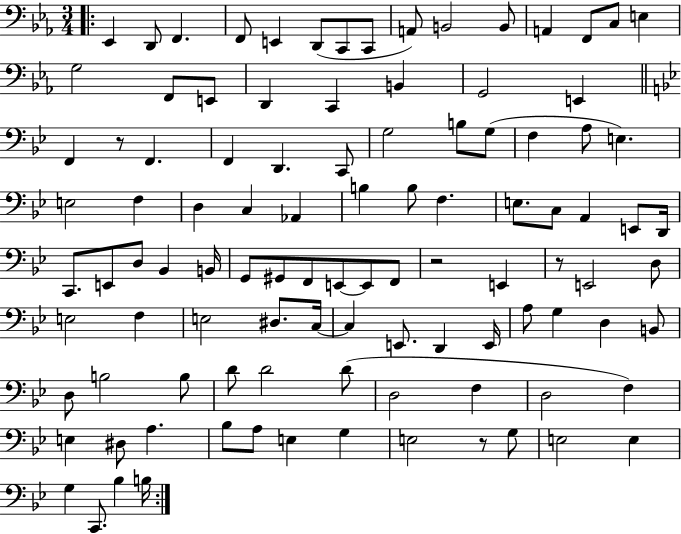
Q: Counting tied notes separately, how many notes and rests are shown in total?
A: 103